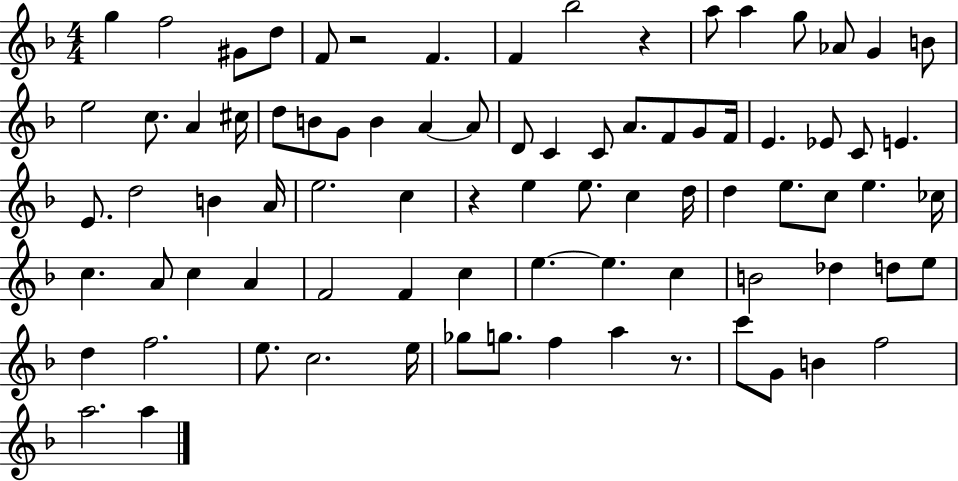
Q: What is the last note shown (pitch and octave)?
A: A5